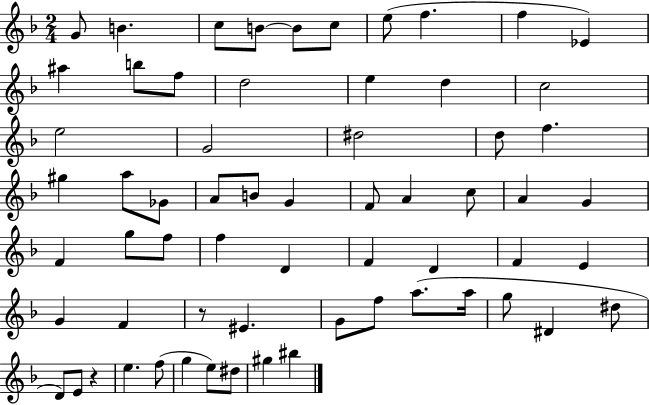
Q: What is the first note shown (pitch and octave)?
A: G4